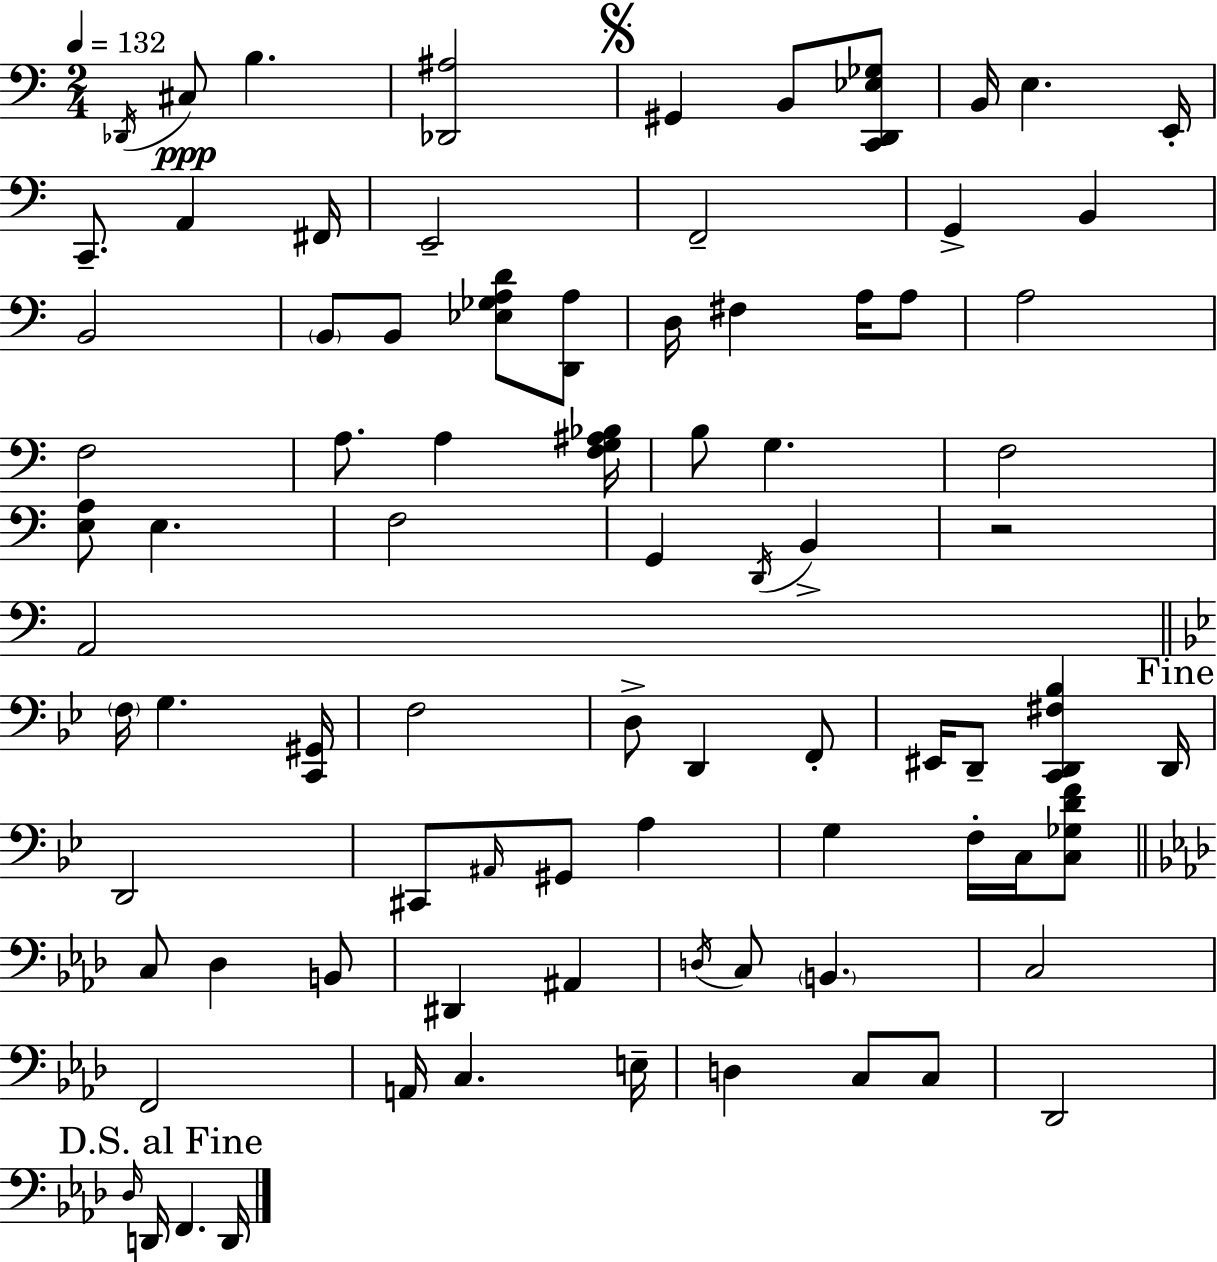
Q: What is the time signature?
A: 2/4